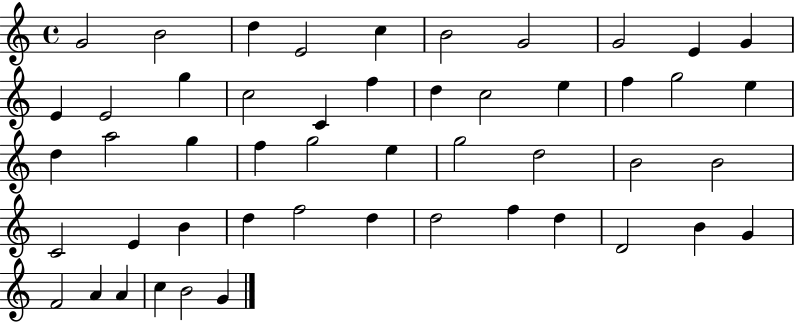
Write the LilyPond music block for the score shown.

{
  \clef treble
  \time 4/4
  \defaultTimeSignature
  \key c \major
  g'2 b'2 | d''4 e'2 c''4 | b'2 g'2 | g'2 e'4 g'4 | \break e'4 e'2 g''4 | c''2 c'4 f''4 | d''4 c''2 e''4 | f''4 g''2 e''4 | \break d''4 a''2 g''4 | f''4 g''2 e''4 | g''2 d''2 | b'2 b'2 | \break c'2 e'4 b'4 | d''4 f''2 d''4 | d''2 f''4 d''4 | d'2 b'4 g'4 | \break f'2 a'4 a'4 | c''4 b'2 g'4 | \bar "|."
}